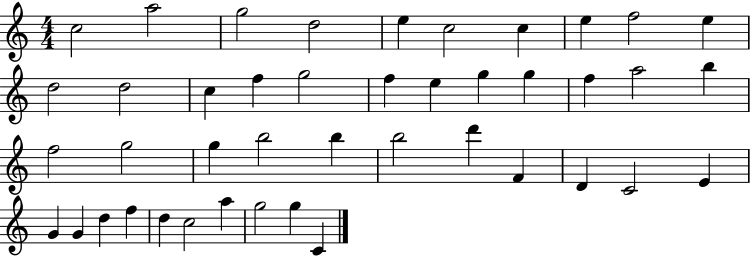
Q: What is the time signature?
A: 4/4